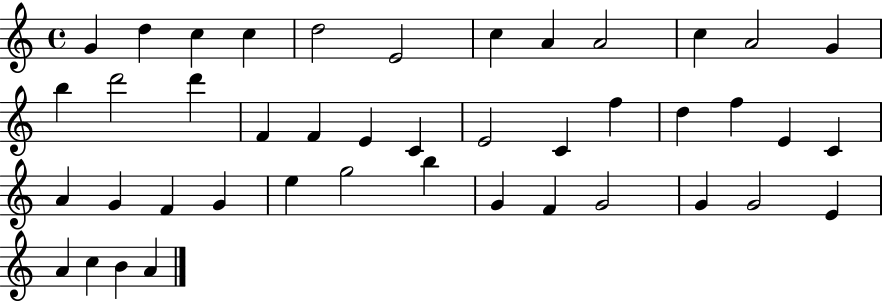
G4/q D5/q C5/q C5/q D5/h E4/h C5/q A4/q A4/h C5/q A4/h G4/q B5/q D6/h D6/q F4/q F4/q E4/q C4/q E4/h C4/q F5/q D5/q F5/q E4/q C4/q A4/q G4/q F4/q G4/q E5/q G5/h B5/q G4/q F4/q G4/h G4/q G4/h E4/q A4/q C5/q B4/q A4/q